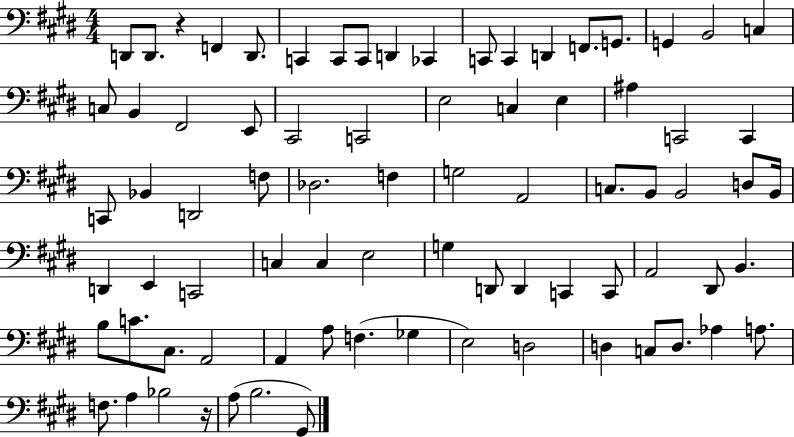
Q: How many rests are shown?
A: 2